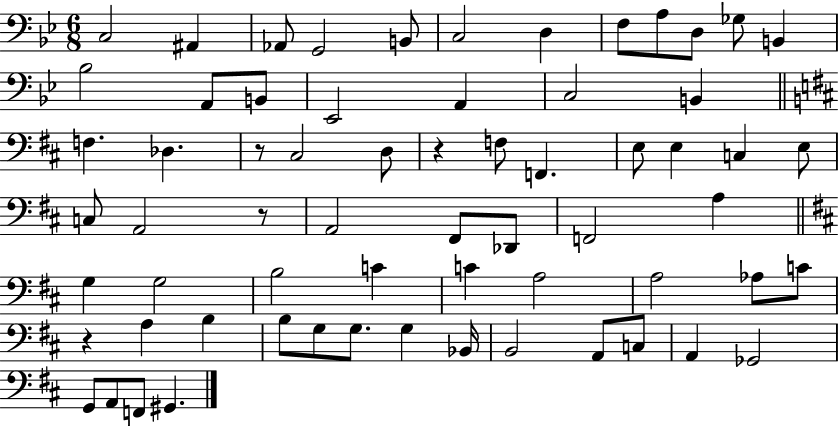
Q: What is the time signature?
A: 6/8